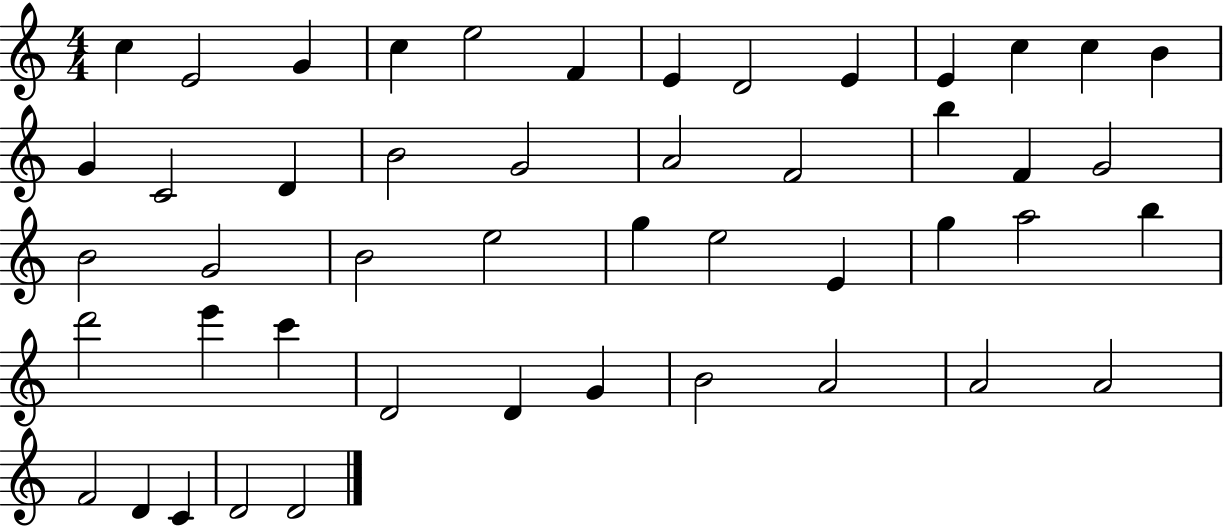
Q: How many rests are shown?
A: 0